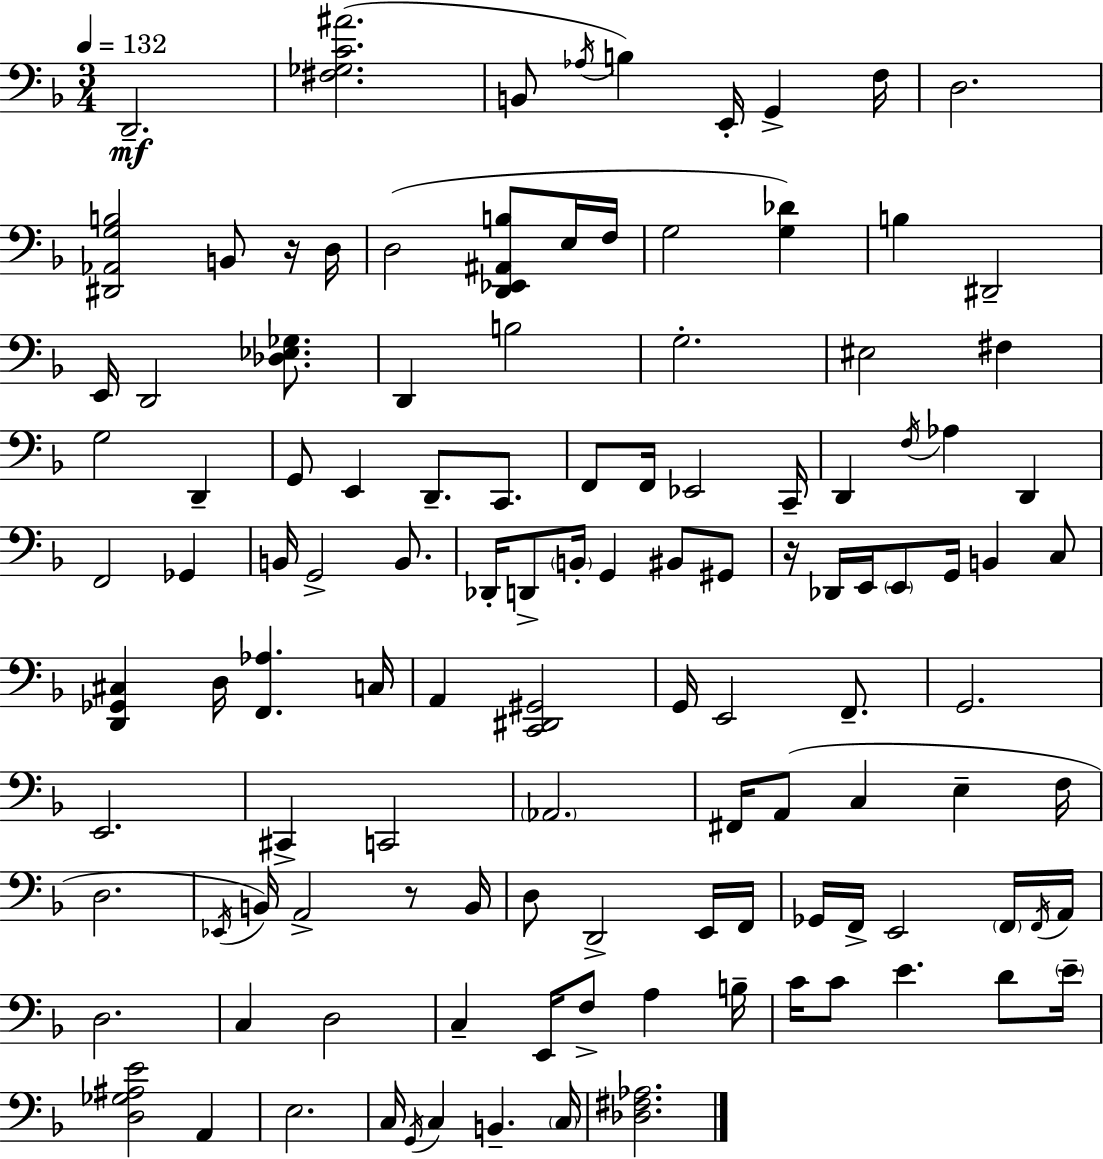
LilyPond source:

{
  \clef bass
  \numericTimeSignature
  \time 3/4
  \key d \minor
  \tempo 4 = 132
  d,2.--\mf | <fis ges c' ais'>2.( | b,8 \acciaccatura { aes16 }) b4 e,16-. g,4-> f16 | d2. | \break <dis, aes, g b>2 b,8 r16 d16 | d2( <d, ees, ais, b>8 e16 f16 | g2 <g des'>4) | b4 dis,2-- | \break e,16 d,2 <des ees ges>8. | d,4 b2 | g2.-. | eis2 fis4 | \break g2 d,4-- | g,8 e,4 d,8.-- c,8. | f,8 f,16 ees,2 c,16-- | d,4 \acciaccatura { f16 } aes4 d,4 | \break f,2 ges,4 | b,16 g,2-> b,8. | des,16-. d,8-> \parenthesize b,16-. g,4 bis,8 gis,8 | r16 des,16 e,16 \parenthesize e,8 g,16 b,4 c8 | \break <d, ges, cis>4 d16 <f, aes>4. c16 | a,4 <c, dis, gis,>2 | g,16 e,2 f,8.-- | g,2. | \break e,2. | cis,4-> c,2 | \parenthesize aes,2. | fis,16 a,8( c4 e4-- f16 | \break d2. | \acciaccatura { ees,16 }) b,16 a,2-> r8 b,16 | d8 d,2-> e,16 f,16 | ges,16 f,16-> e,2 \parenthesize f,16 \acciaccatura { f,16 } a,16 | \break d2. | c4 d2 | c4-- e,16 f8-> a4 b16-- | c'16 c'8 e'4. d'8 \parenthesize e'16-- | \break <d ges ais e'>2 a,4 | e2. | c16 \acciaccatura { g,16 } c4 b,4.-- \parenthesize c16 | <des fis aes>2. | \break \bar "|."
}